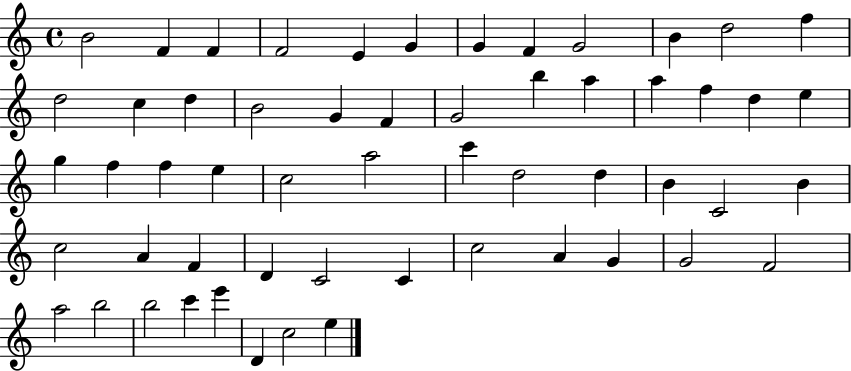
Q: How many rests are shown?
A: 0